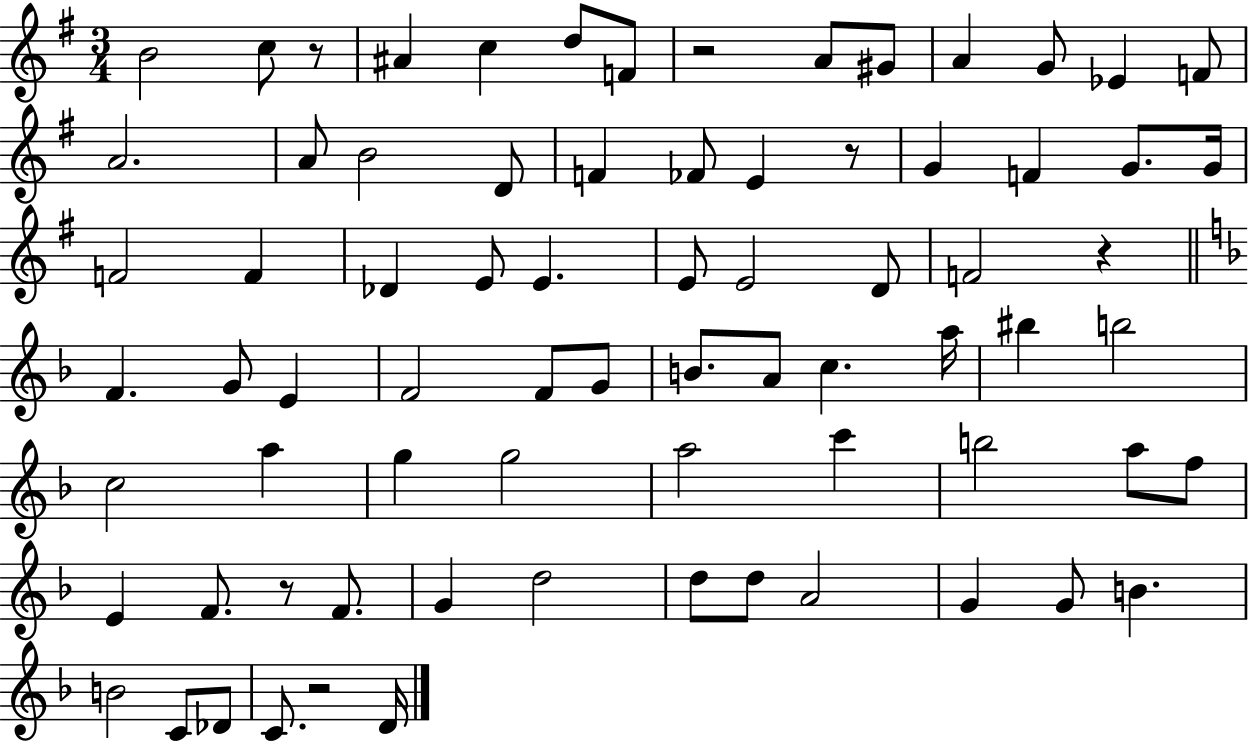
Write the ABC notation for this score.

X:1
T:
M:3/4
L:1/8
K:G
B4 c z | ^A2 c2 d =F | z4 A ^G | A2 G _E2 =F |
A6 | A B4 D | =F2 _F E2 z | G2 =F2 G3/2 G/2 |
=F4 =F2 | _D2 E E3 | E E4 D | =F4 z2 ||
K:Dm
F3 G E2 | F4 F G | =B3/2 A c3 a/2 | ^b2 =b4 |
c4 a2 | g2 g4 | a4 c'2 | =b4 a f |
E2 F3/2 z F3/2 | G2 d4 | d d A4 | G2 G =B3 |
=B4 C _D | C3/2 z4 D/2 |]